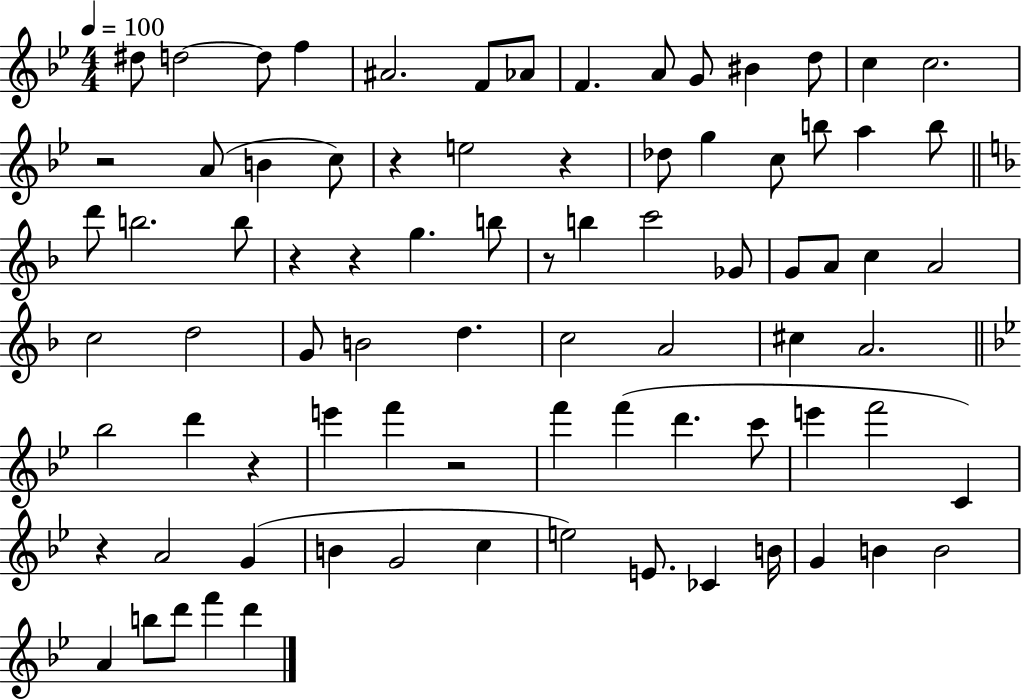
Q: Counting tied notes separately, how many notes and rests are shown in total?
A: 82